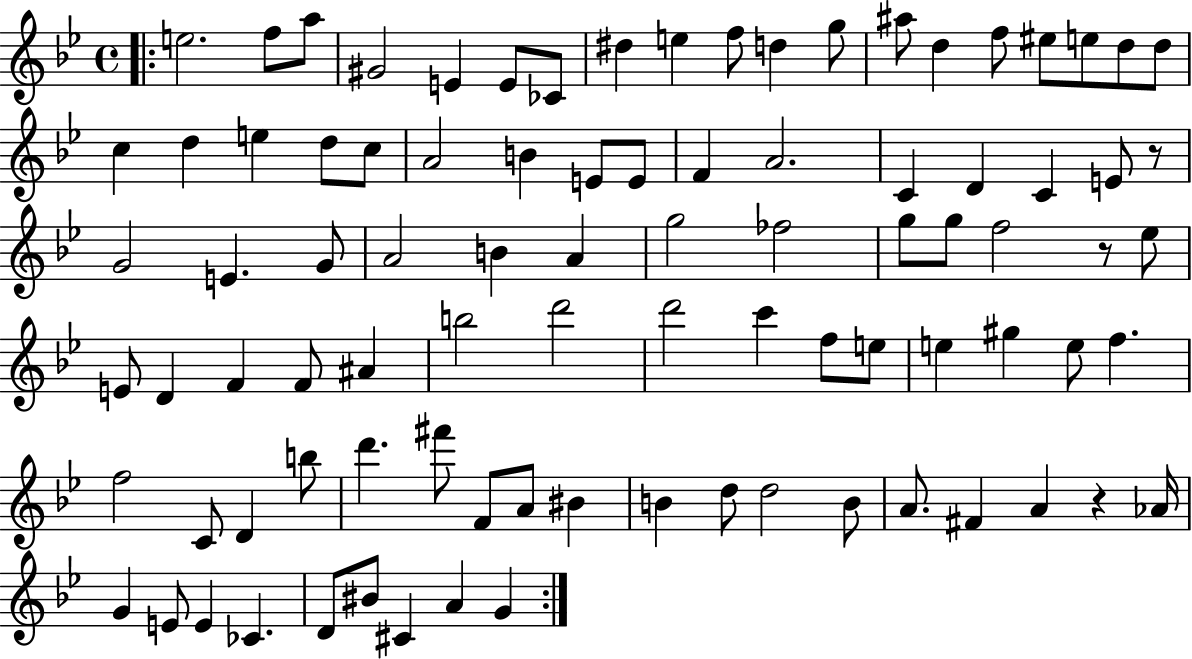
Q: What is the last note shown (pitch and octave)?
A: G4